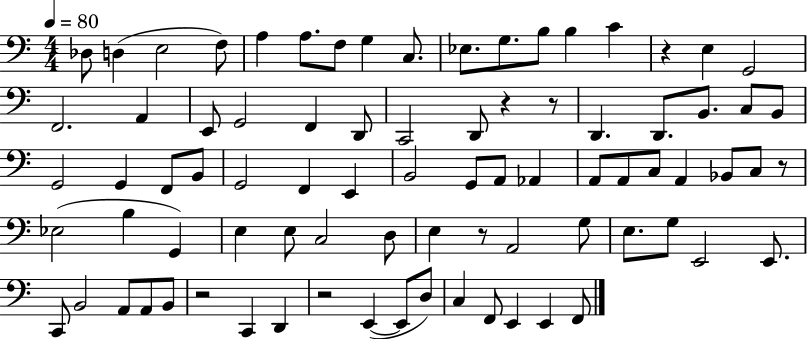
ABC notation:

X:1
T:
M:4/4
L:1/8
Q:1/4=80
K:C clef=bass
_D, (=D,2 E,4 F,) | A,2 A,3/2 F, G,2 C,3/2 | _E,3/2 G,3/2 B, B,2 C2 | z2 E,2 G,,4 |
F,,6 A,,2 | E,, G,,4 F,,2 D,, | C,,4 D,, z2 z | D,,3 D,,3/2 B,,3/2 C, B,, |
G,,4 G,,2 F,, B,, | G,,4 F,,2 E,,2 | B,,4 G,, A,, _A,,2 | A,, A,, C, A,,2 _B,, C, z |
(_E,4 B,2 G,,2) | E,2 E, C,4 D, | E,2 z A,,4 G, | E,3/2 G, E,,4 E,,3/2 |
C,, B,,4 A,, A,, B,, | z4 C,,2 D,,2 | z4 (E,,2- E,, D,) | C,2 F,, E,,2 E,,2 F,, |]